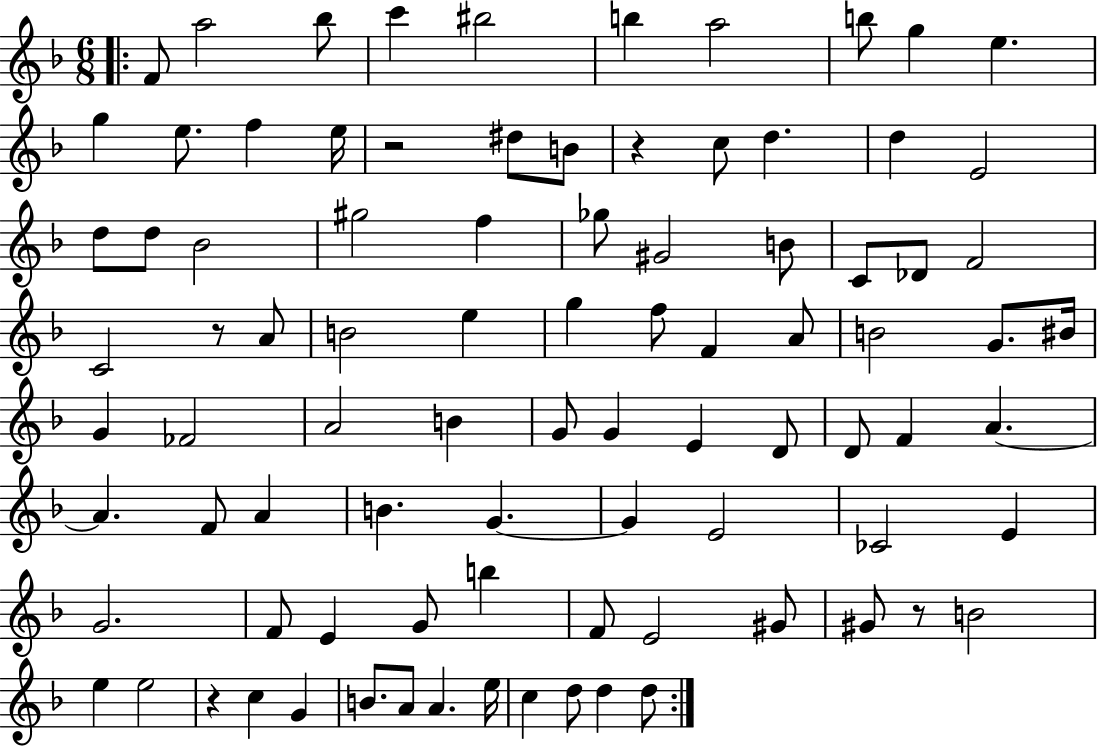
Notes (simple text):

F4/e A5/h Bb5/e C6/q B#5/h B5/q A5/h B5/e G5/q E5/q. G5/q E5/e. F5/q E5/s R/h D#5/e B4/e R/q C5/e D5/q. D5/q E4/h D5/e D5/e Bb4/h G#5/h F5/q Gb5/e G#4/h B4/e C4/e Db4/e F4/h C4/h R/e A4/e B4/h E5/q G5/q F5/e F4/q A4/e B4/h G4/e. B#4/s G4/q Fb4/h A4/h B4/q G4/e G4/q E4/q D4/e D4/e F4/q A4/q. A4/q. F4/e A4/q B4/q. G4/q. G4/q E4/h Cb4/h E4/q G4/h. F4/e E4/q G4/e B5/q F4/e E4/h G#4/e G#4/e R/e B4/h E5/q E5/h R/q C5/q G4/q B4/e. A4/e A4/q. E5/s C5/q D5/e D5/q D5/e